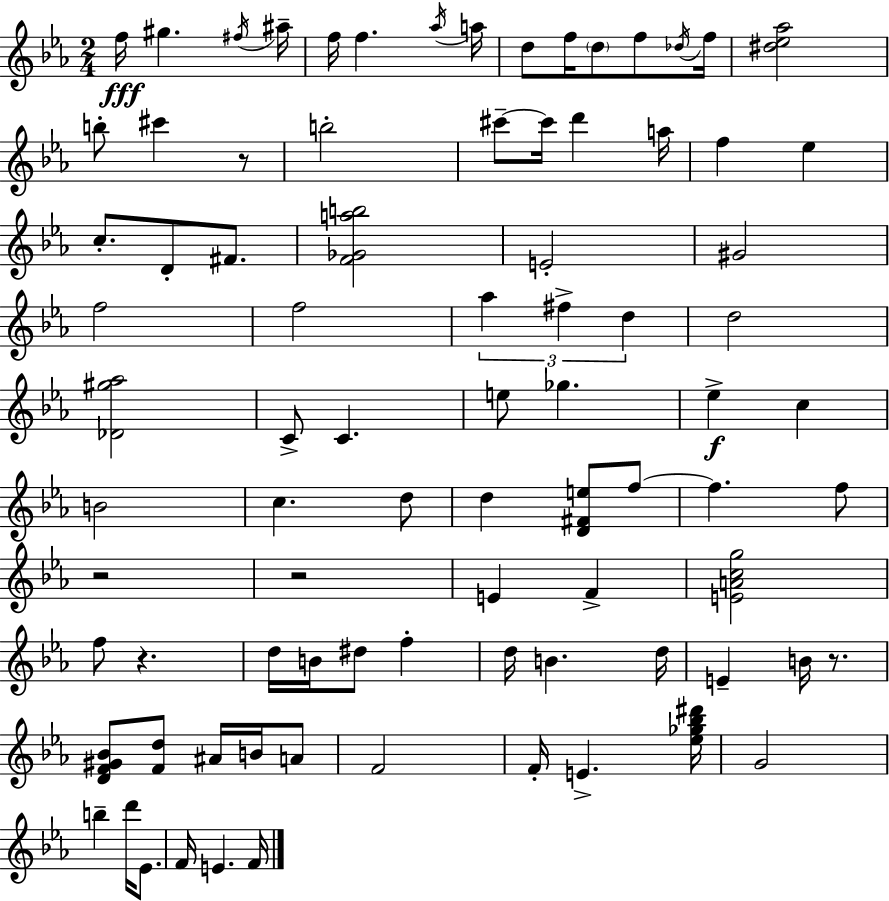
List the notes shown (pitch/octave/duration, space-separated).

F5/s G#5/q. {F#5/s} A#5/s F5/s F5/q. {Ab5/s} A5/s D5/e F5/s D5/e F5/e {Db5/s} F5/s [D#5,Eb5,Ab5]/h B5/e C#6/q R/e B5/h C#6/e C#6/s D6/q A5/s F5/q Eb5/q C5/e. D4/e F#4/e. [F4,Gb4,A5,B5]/h E4/h G#4/h F5/h F5/h 3(Ab5/q F#5/q D5/q) D5/h [Db4,G#5,Ab5]/h C4/e C4/q. E5/e Gb5/q. Eb5/q C5/q B4/h C5/q. D5/e D5/q [D4,F#4,E5]/e F5/e F5/q. F5/e R/h R/h E4/q F4/q [E4,A4,C5,G5]/h F5/e R/q. D5/s B4/s D#5/e F5/q D5/s B4/q. D5/s E4/q B4/s R/e. [D4,F4,G#4,Bb4]/e [F4,D5]/e A#4/s B4/s A4/e F4/h F4/s E4/q. [Eb5,Gb5,Bb5,D#6]/s G4/h B5/q D6/s Eb4/e. F4/s E4/q. F4/s